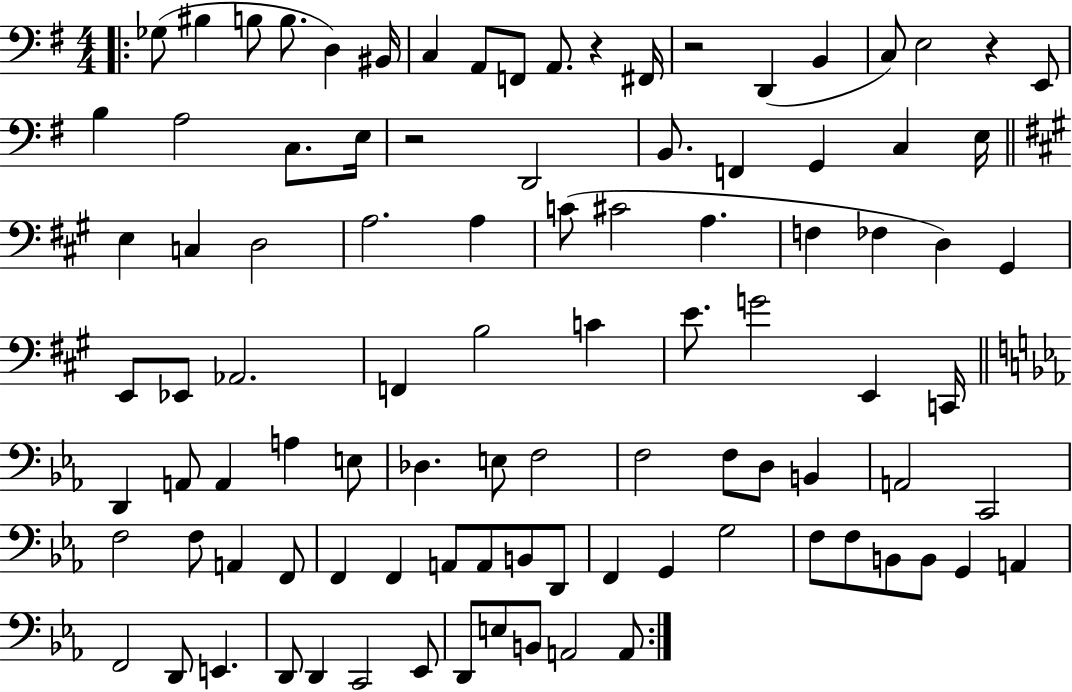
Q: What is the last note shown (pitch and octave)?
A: A2